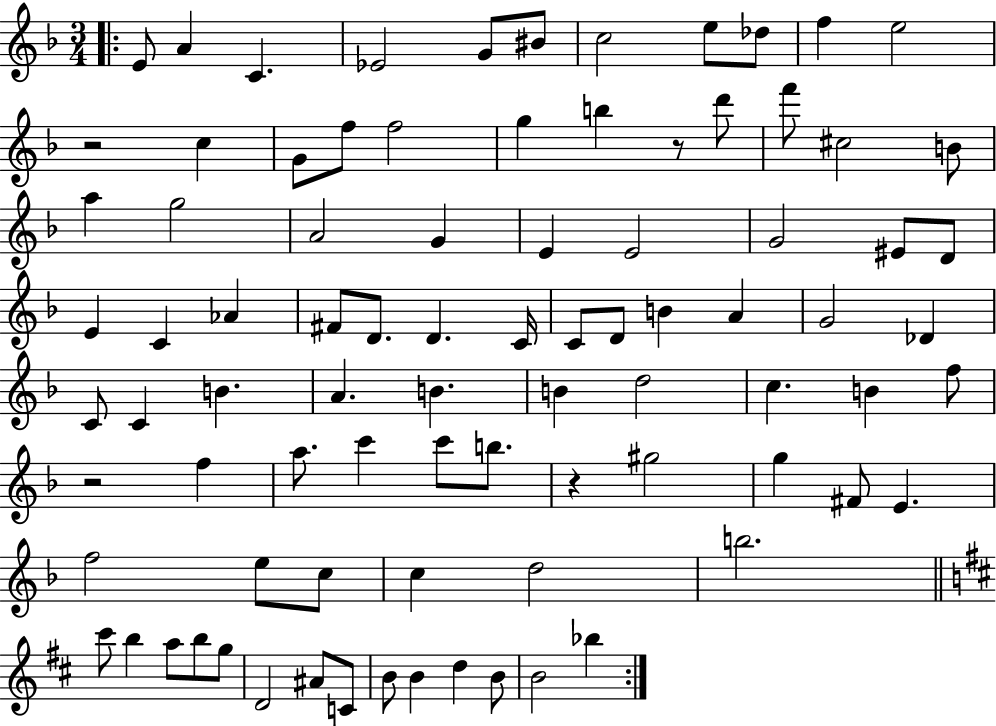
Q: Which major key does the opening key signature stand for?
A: F major